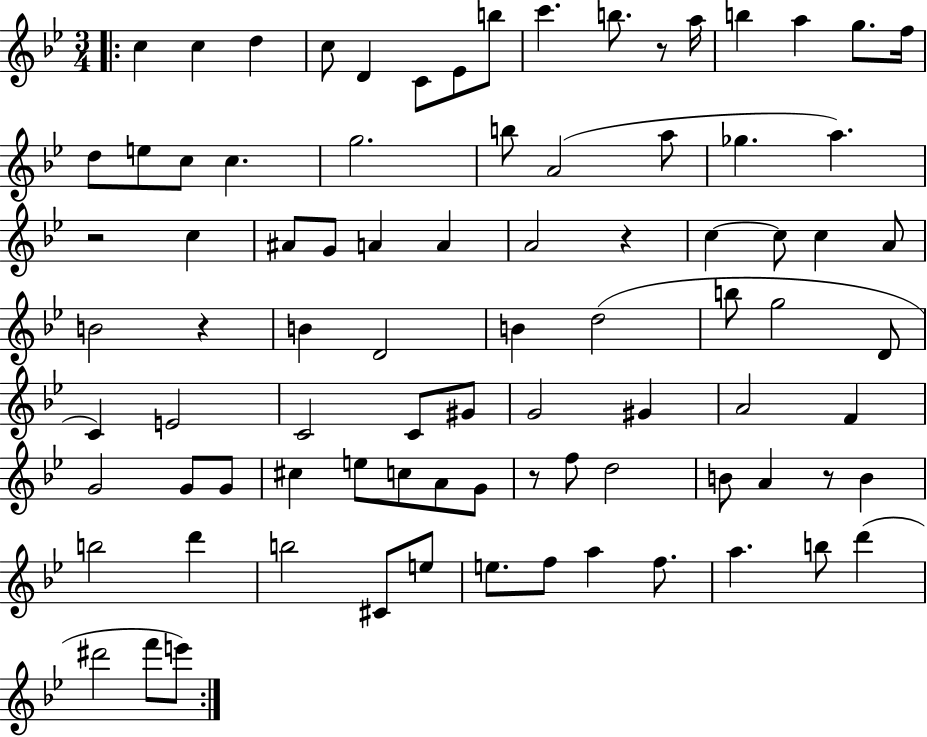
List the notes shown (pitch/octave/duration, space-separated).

C5/q C5/q D5/q C5/e D4/q C4/e Eb4/e B5/e C6/q. B5/e. R/e A5/s B5/q A5/q G5/e. F5/s D5/e E5/e C5/e C5/q. G5/h. B5/e A4/h A5/e Gb5/q. A5/q. R/h C5/q A#4/e G4/e A4/q A4/q A4/h R/q C5/q C5/e C5/q A4/e B4/h R/q B4/q D4/h B4/q D5/h B5/e G5/h D4/e C4/q E4/h C4/h C4/e G#4/e G4/h G#4/q A4/h F4/q G4/h G4/e G4/e C#5/q E5/e C5/e A4/e G4/e R/e F5/e D5/h B4/e A4/q R/e B4/q B5/h D6/q B5/h C#4/e E5/e E5/e. F5/e A5/q F5/e. A5/q. B5/e D6/q D#6/h F6/e E6/e